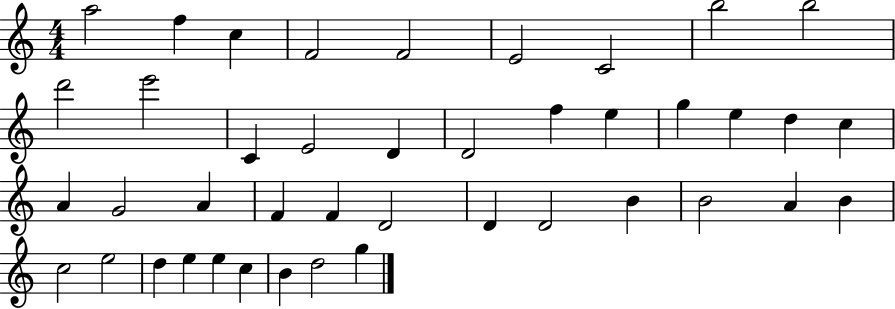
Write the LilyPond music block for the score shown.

{
  \clef treble
  \numericTimeSignature
  \time 4/4
  \key c \major
  a''2 f''4 c''4 | f'2 f'2 | e'2 c'2 | b''2 b''2 | \break d'''2 e'''2 | c'4 e'2 d'4 | d'2 f''4 e''4 | g''4 e''4 d''4 c''4 | \break a'4 g'2 a'4 | f'4 f'4 d'2 | d'4 d'2 b'4 | b'2 a'4 b'4 | \break c''2 e''2 | d''4 e''4 e''4 c''4 | b'4 d''2 g''4 | \bar "|."
}